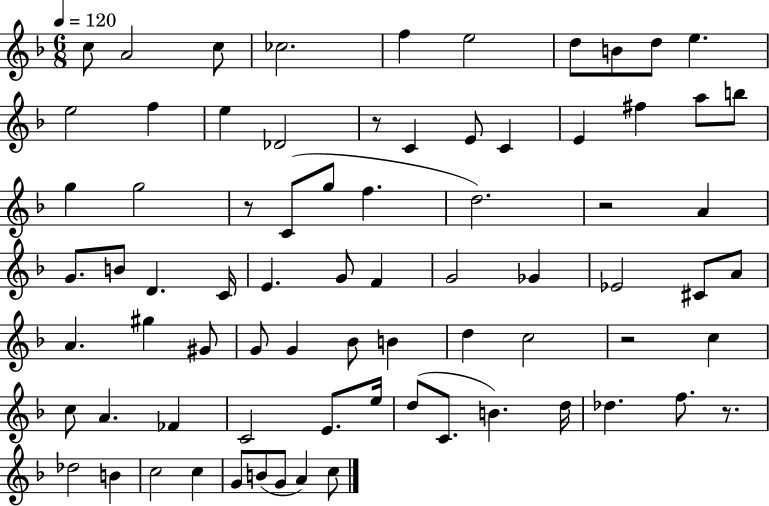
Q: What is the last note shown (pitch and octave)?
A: C5